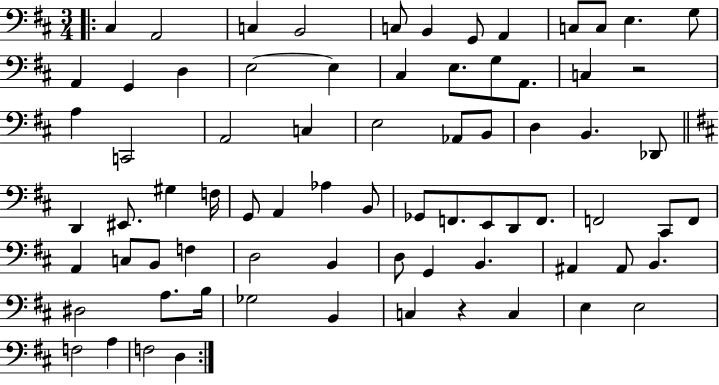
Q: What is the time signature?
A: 3/4